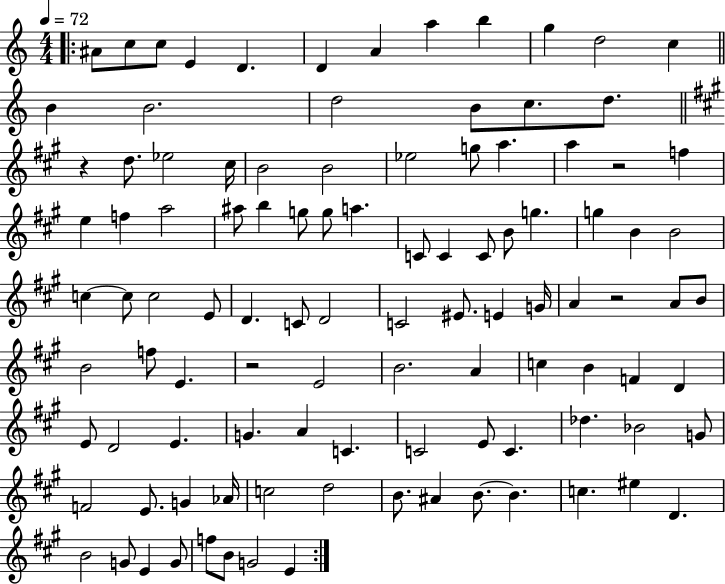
X:1
T:
M:4/4
L:1/8
Q:1/4=72
K:C
|: ^A c c E2 D3 | D2 A2 a2 b2 | g2 d4 c2 ||
K:Am
B2 B6 | d4 B c3/2 d3/2 ||
K:A
z2 d3/2 _e4 c/2 | B4 B4 | _e4 =g a3 | a2 z4 =f2 |
e2 =f2 a4 | ^a b2 =g =g =a3 | =C =C2 =C B =g3 | =g2 B2 B4 |
=c2- =c =c4 E | D3 =C D4 | =C4 ^E3/2 =E2 =G/2 | A2 z4 A B |
B4 =f E3 | z4 E4 | B6 A2 | =c2 B2 =F2 D2 |
E D4 E3 | =G3 A2 =C3 | =C4 E =C3 | _d3 _B4 =G |
=F4 E3/2 =G2 _A/2 | =c4 d4 | B3/2 ^A2 B3/2- B3 | =c3 ^e2 D3 |
B4 =G E2 =G | =f B =G4 E2 :|